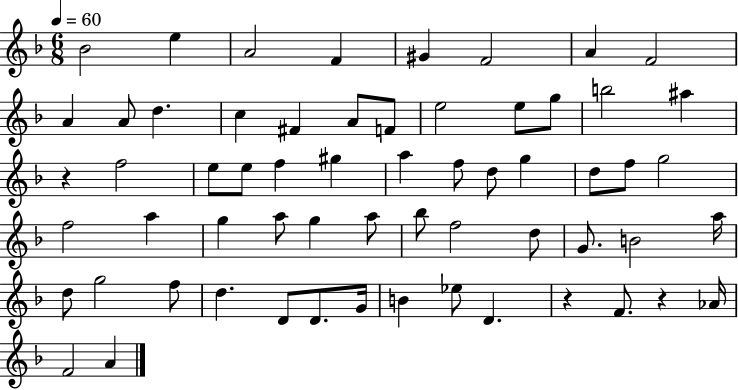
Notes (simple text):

Bb4/h E5/q A4/h F4/q G#4/q F4/h A4/q F4/h A4/q A4/e D5/q. C5/q F#4/q A4/e F4/e E5/h E5/e G5/e B5/h A#5/q R/q F5/h E5/e E5/e F5/q G#5/q A5/q F5/e D5/e G5/q D5/e F5/e G5/h F5/h A5/q G5/q A5/e G5/q A5/e Bb5/e F5/h D5/e G4/e. B4/h A5/s D5/e G5/h F5/e D5/q. D4/e D4/e. G4/s B4/q Eb5/e D4/q. R/q F4/e. R/q Ab4/s F4/h A4/q